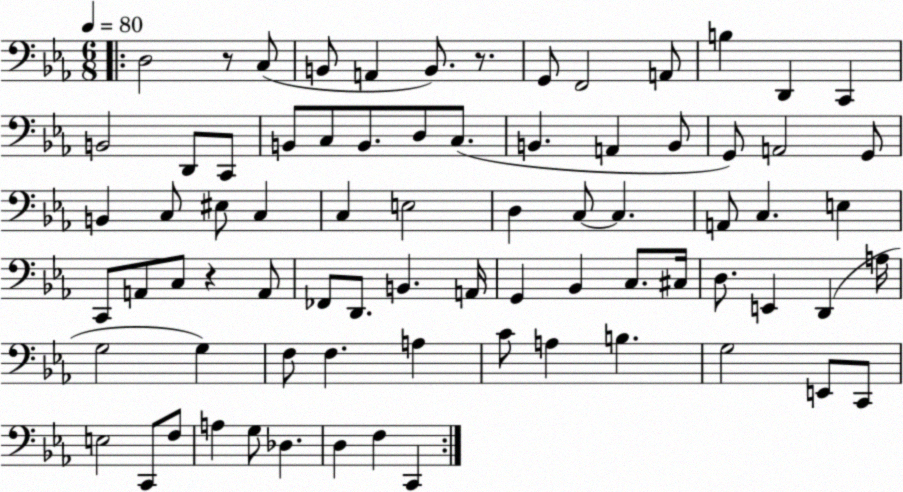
X:1
T:
M:6/8
L:1/8
Q:1/4=80
K:Eb clef=bass
|: D,4 z (C, | =B,, =A,,2 =B,,3/2) z3/2 | G,, F,,4 =A,, | =B,2 D,,2 C,,2 |
=B,,4 D,, C,, | =B,, C, =B,,3/2 D, (C,3/2 | =B,,3 =A,,2 =B,, | G,,) =A,,4 G,, |
=B,,2 C, ^E, C,2 | C,2 =E,4 | D,2 C,- C,3 | =A,, C,3 =E,2 |
C,, =A,, C, z2 =A,, | _F,, D,,3/2 =B,,3 =A,,/2 | G,,2 B,,2 C,3/2 ^C,/2 | D,3/2 =E,,2 (D,,2 =A,/2 |
G,4 G,2) | F, F,3 =A,2 | C =A,2 =B,3 | G,4 =E,, C,, |
=E,4 C,, F, | =A,2 G, _D,3 | D,2 F,2 C,,2 :|